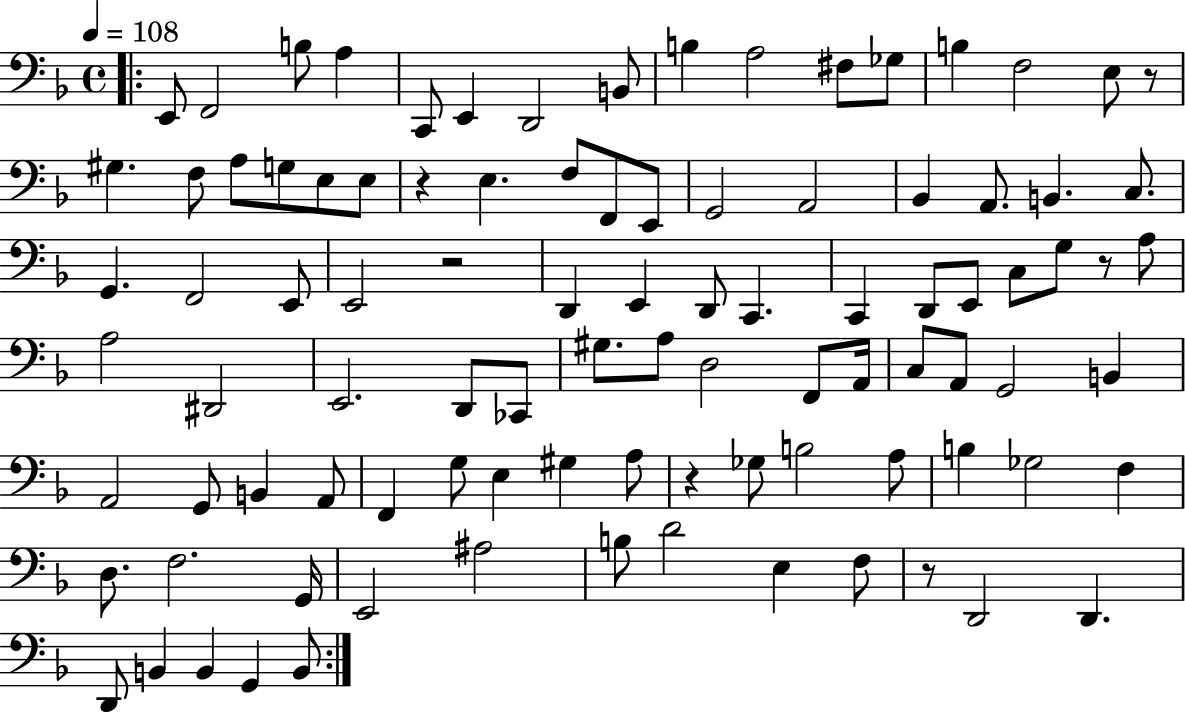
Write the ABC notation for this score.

X:1
T:
M:C
L:1/8
Q:1/4=108
K:F clef=bass
|: E,, F,,4 =B, A,2 | C,, E,,2 D,,4 =B,, | =B,2 A,4 ^F, _G, | =B,2 F,4 E, z |
^G,3 F, A, =G, E, E, | z2 E,3 F, F,, E,, | G,,4 A,,4 | B,,2 A,,3/2 =B,,3 C,3/2 |
G,,3 F,,4 E,, | E,,4 z4 | D,,2 E,,2 D,, C,,3 | C,,2 D,, E,, C, G, z A, |
A,4 ^D,,4 | E,,6 D,, _C,, | ^G,3/2 A, D,4 F,, A,,/2 | C, A,, G,,4 =B,,2 |
A,,4 G,, =B,,2 A,, | F,,2 G, E,2 ^G,2 A, | z2 _G, =B,4 A, | =B,2 _G,4 F,2 |
D,3/2 F,6 G,,/2 | E,,4 ^A,4 | =B, D4 E,2 F, | z D,,4 D,,3 |
D,, =B,,2 =B,,2 G,,2 =B,, :|